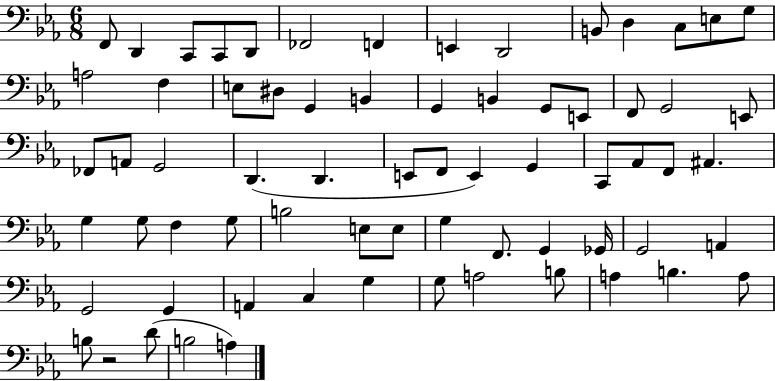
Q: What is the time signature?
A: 6/8